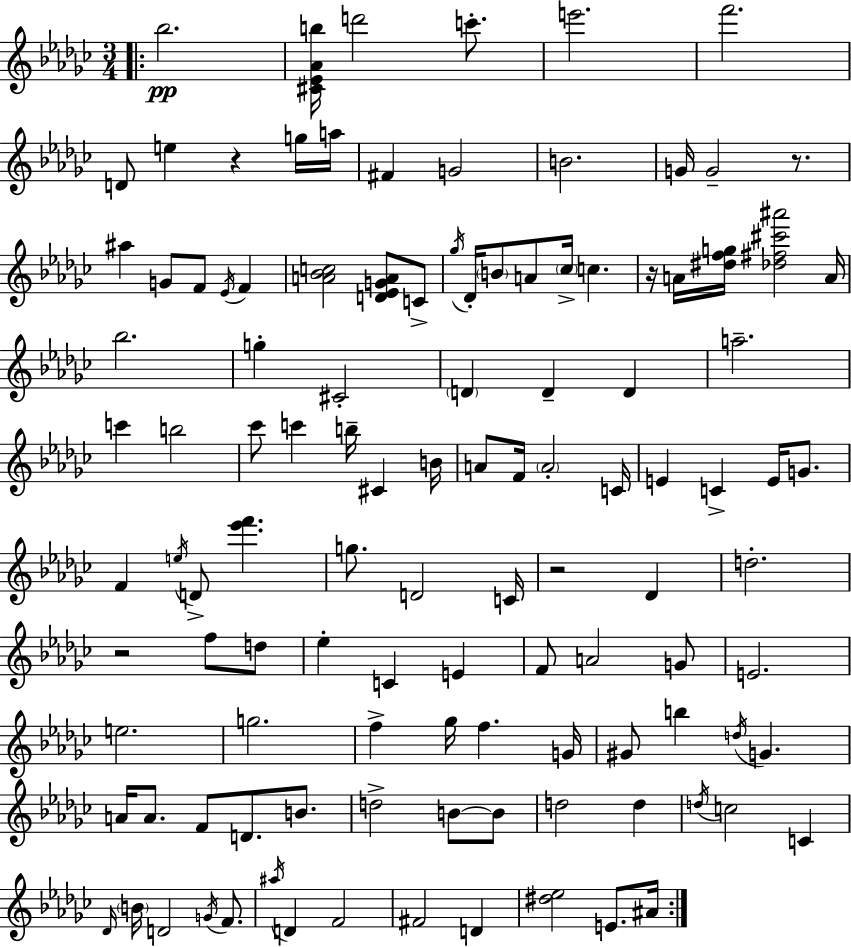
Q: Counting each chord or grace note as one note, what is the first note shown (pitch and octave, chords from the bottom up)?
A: Bb5